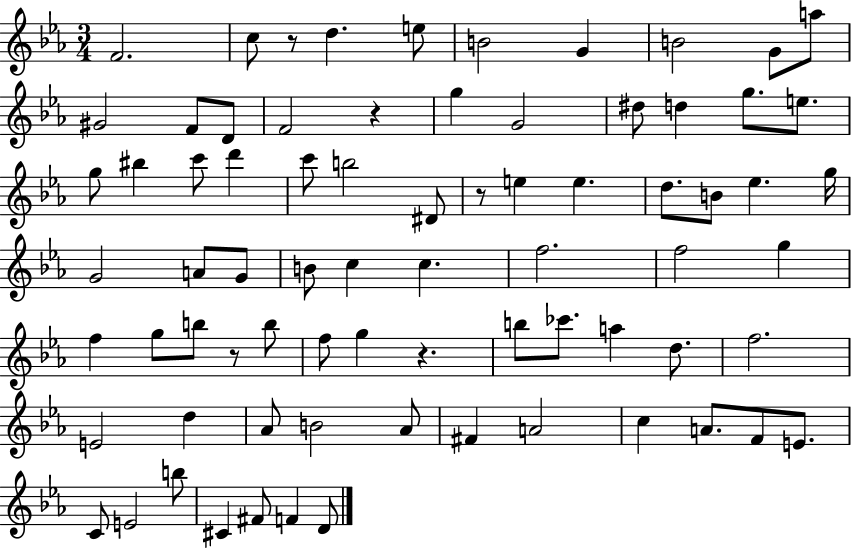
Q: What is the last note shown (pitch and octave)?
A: D4